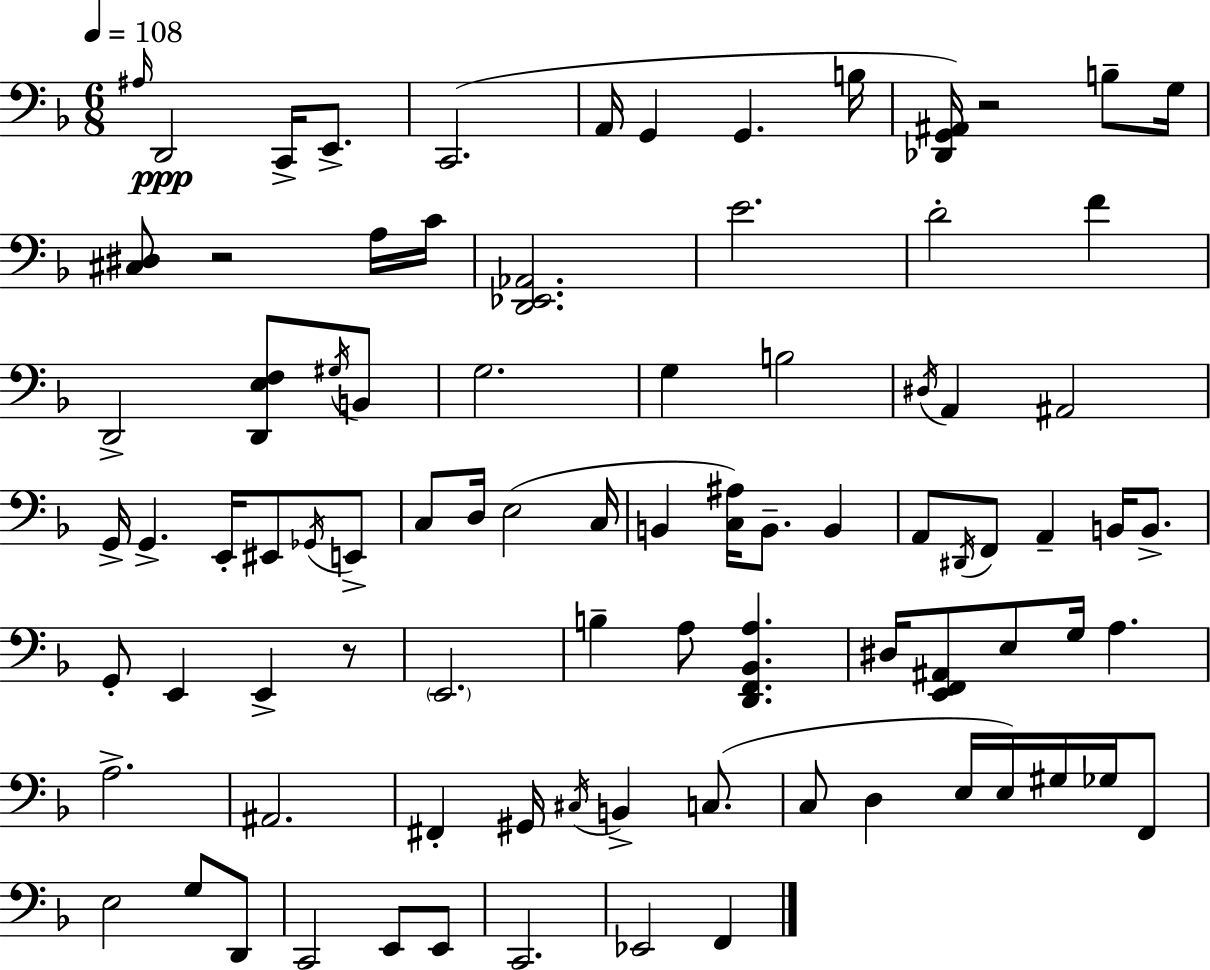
{A#3/s} D2/h C2/s E2/e. C2/h. A2/s G2/q G2/q. B3/s [Db2,G2,A#2]/s R/h B3/e G3/s [C#3,D#3]/e R/h A3/s C4/s [D2,Eb2,Ab2]/h. E4/h. D4/h F4/q D2/h [D2,E3,F3]/e {G#3/s} B2/e G3/h. G3/q B3/h {D#3/s} A2/q A#2/h G2/s G2/q. E2/s E#2/e {Gb2/s} E2/e C3/e D3/s E3/h C3/s B2/q [C3,A#3]/s B2/e. B2/q A2/e {D#2/s} F2/e A2/q B2/s B2/e. G2/e E2/q E2/q R/e E2/h. B3/q A3/e [D2,F2,Bb2,A3]/q. D#3/s [E2,F2,A#2]/e E3/e G3/s A3/q. A3/h. A#2/h. F#2/q G#2/s {C#3/s} B2/q C3/e. C3/e D3/q E3/s E3/s G#3/s Gb3/s F2/e E3/h G3/e D2/e C2/h E2/e E2/e C2/h. Eb2/h F2/q